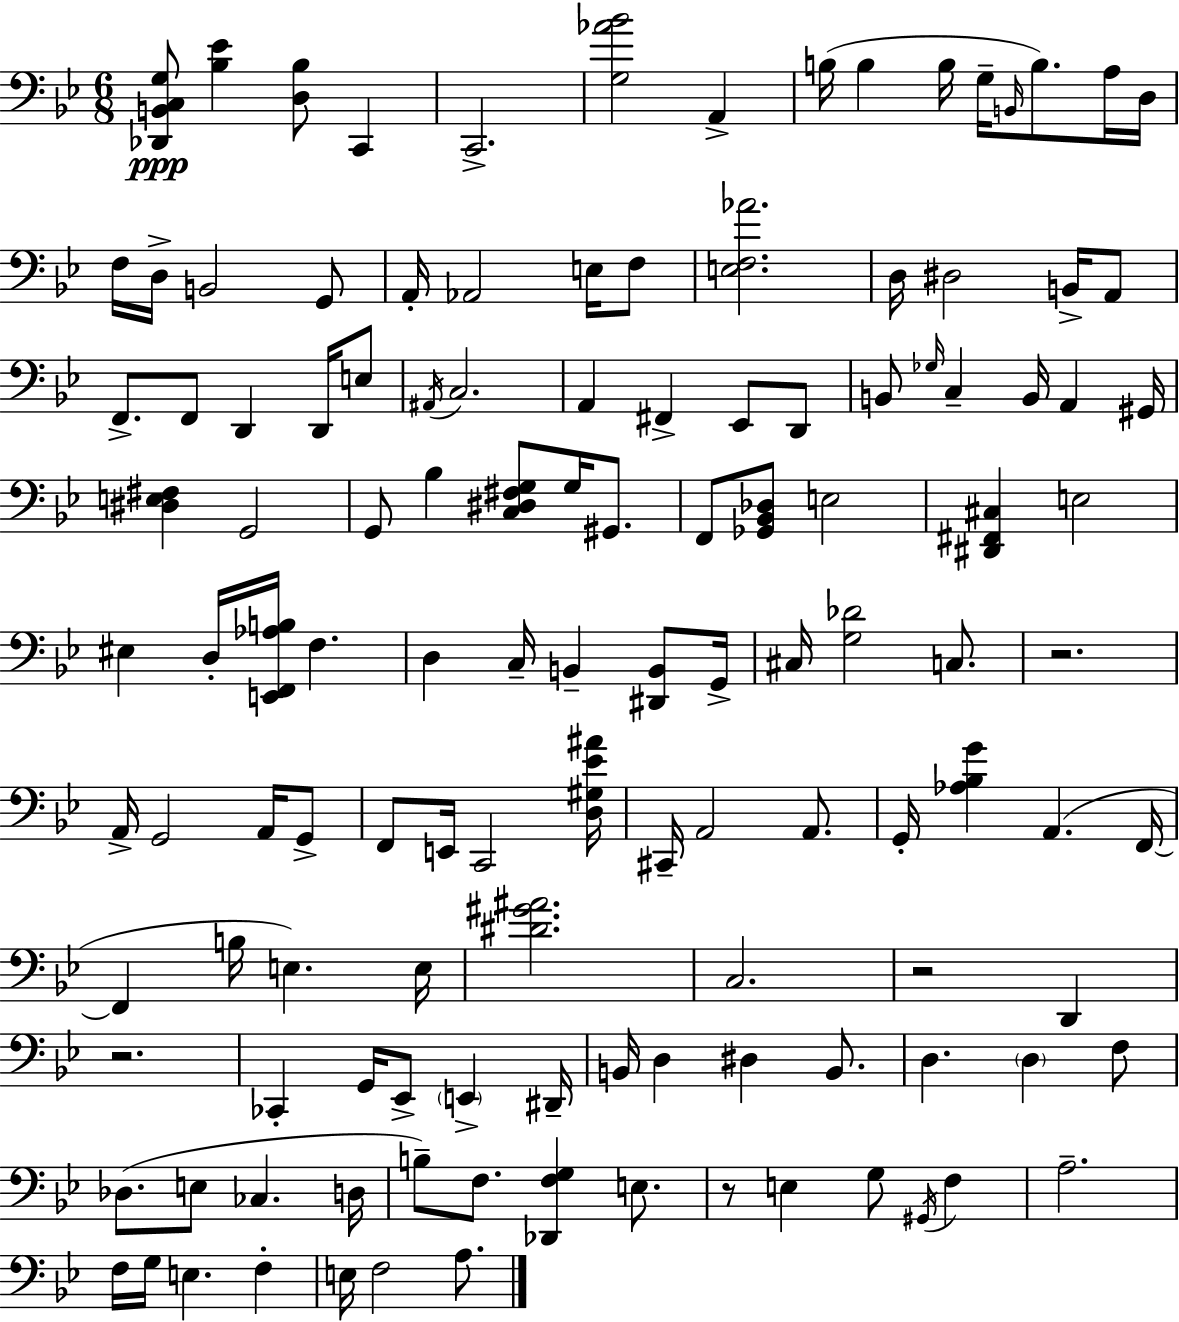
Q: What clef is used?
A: bass